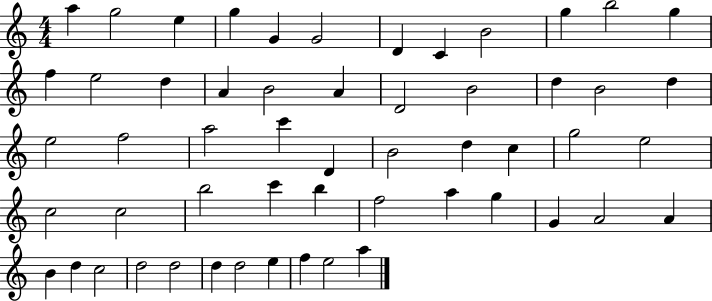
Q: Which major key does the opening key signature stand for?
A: C major